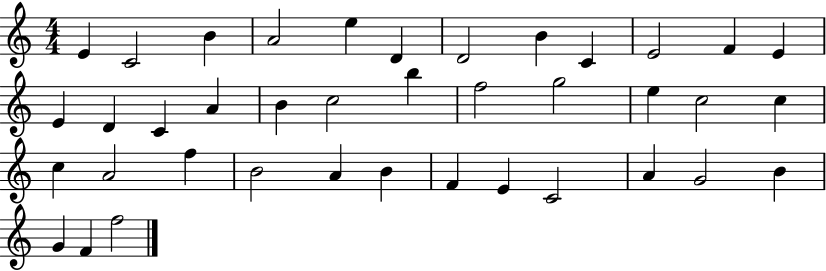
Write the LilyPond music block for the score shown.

{
  \clef treble
  \numericTimeSignature
  \time 4/4
  \key c \major
  e'4 c'2 b'4 | a'2 e''4 d'4 | d'2 b'4 c'4 | e'2 f'4 e'4 | \break e'4 d'4 c'4 a'4 | b'4 c''2 b''4 | f''2 g''2 | e''4 c''2 c''4 | \break c''4 a'2 f''4 | b'2 a'4 b'4 | f'4 e'4 c'2 | a'4 g'2 b'4 | \break g'4 f'4 f''2 | \bar "|."
}